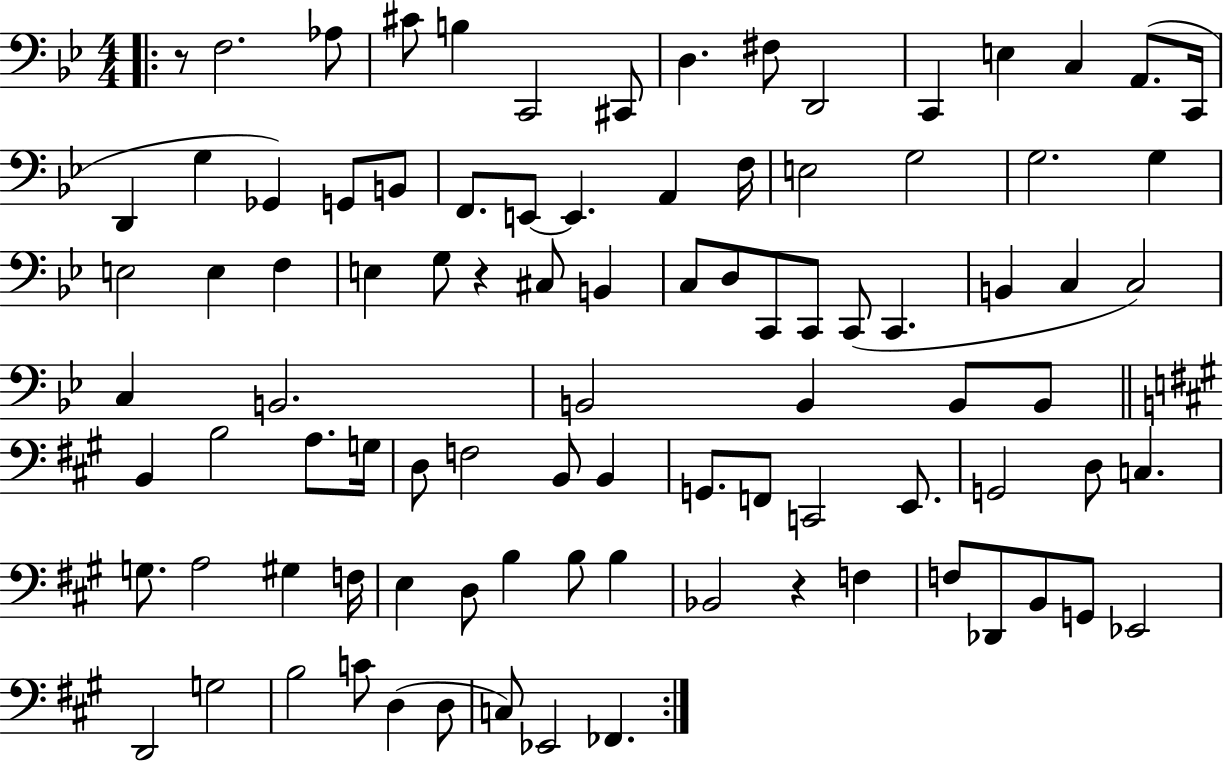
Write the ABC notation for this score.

X:1
T:
M:4/4
L:1/8
K:Bb clef=bass
|: z F,6 _A, | ^C =B,2 =C,,4 ^C,, | D,3 ^F, D,,4 | C,,2 =E,2 C,2 (A,,3/2 C,,/2 |
D,,2 G,2 _G,,2) =G,, =B,, | F,,3/2 =E,,- =E,,3 A,,2 F,/2 | =E,4 G,4 | G,6 G,2 |
=E,4 =E,2 F,2 | =E,2 G, z2 ^C, =B,,2 | C, D, C,, C,, (C,, C,,3 | =B,,2 C,2 C,4) |
C,2 =B,,6 | =B,,4 =B,,2 =B,, =B,, ||
K:A clef=bass
B,,2 B,4 A,3/2 =G,/2 | D, =F,4 B,, B,,2 | =G,,3/2 =F,, =C,,4 E,,3/2 | =G,,4 D, =C,3 |
=G,3/2 A,4 ^G,2 =F,/2 | E,2 D, B,2 B, B,2 | _B,,4 z2 =F,2 | =F, _D,, B,, =G,, _E,,4 |
D,,4 =G,4 | B,4 =C (D,2 D, | =C,) _E,,4 _F,,3 :|